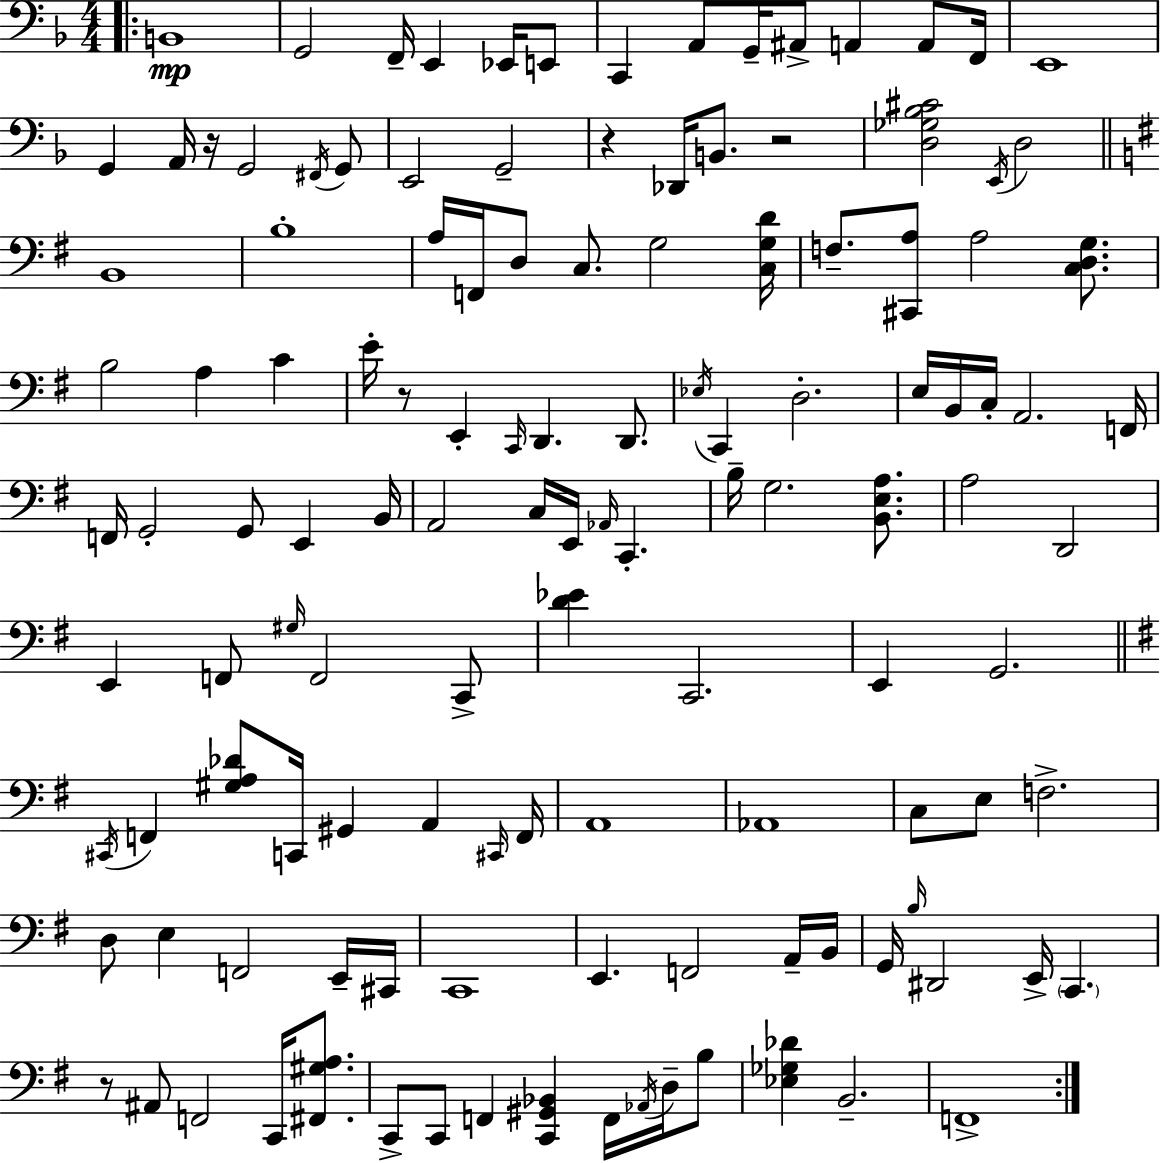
X:1
T:
M:4/4
L:1/8
K:Dm clef=bass
|: !mp!=B,,8 | G,,4 !tenuto!F,,/2 E,,2 _E,,/2 =E,, | C,,2 A,, !tenuto!G,,/2 !accent!^A,, =A,,2 =A,, F,,/2 | E,,8 |
G,,2 A,,/2 z/2 G,,4 {/^F,,/2} G,, | E,,4 !tenuto!G,,4 | z2 _D,,/2 =B,,3/2 z4 | [D,_G,B,^C]4 {/E,,/2} D,4 ||
K:G clef=bass
B,,8 | .B,8 | A,/2 =F,,/2 D, C,3/2 G,4 [C,G,D]/2 | !tenuto!=F,3/2 [^C,,A,] A,4 [=C,D,G,]3/2 |
B,4 A,2 C2 | .E/2 z .E,,2 {C,,/2} D,,3 D,,3/2 | {/_E,/2} C,,2 .D,6 | E,/2 B,,/2 .C,/2 A,,6 =F,,/2 |
=F,,/2 .G,,4 G,, E,,2 B,,/2 | A,,4 C,/2 E,,/2 {_A,,/2} .C,,3 | !tenuto!B,/2 G,6 [B,,E,A,]3/2 | A,4 D,,4 |
E,,2 =F,, {^G,/2} =F,,4 !accent!C,, | [D_E]2 C,,6 | E,,2 G,,6 ||
K:Em clef=bass
{/^C,,/2} =F,,2 [^G,A,_D] =C,,/2 ^G,,2 A,,2 {^C,,/2} =F,,/2 | A,,8 | _A,,8 | C, E, !accent!=F,6 |
D, E,2 =F,,4 !tenuto!E,,/2 ^C,,/2 | C,,8 | E,,3 =F,,4 !tenuto!A,,/2 B,,/2 | G,,/2 {B,/2} ^D,,4 !accent!E,,/2 C,,3 |
z ^A,, =F,,4 C,,/2 [^F,,^G,=A,]3/2 | !accent!C,, C,, =F,,2 [C,,^G,,_B,,]2 =F,,/2 {/_A,,/2} !tenuto!D,/2 =B, | [_E,_G,_D]2 !tenuto!B,,6 | !accent!=F,,8 :|